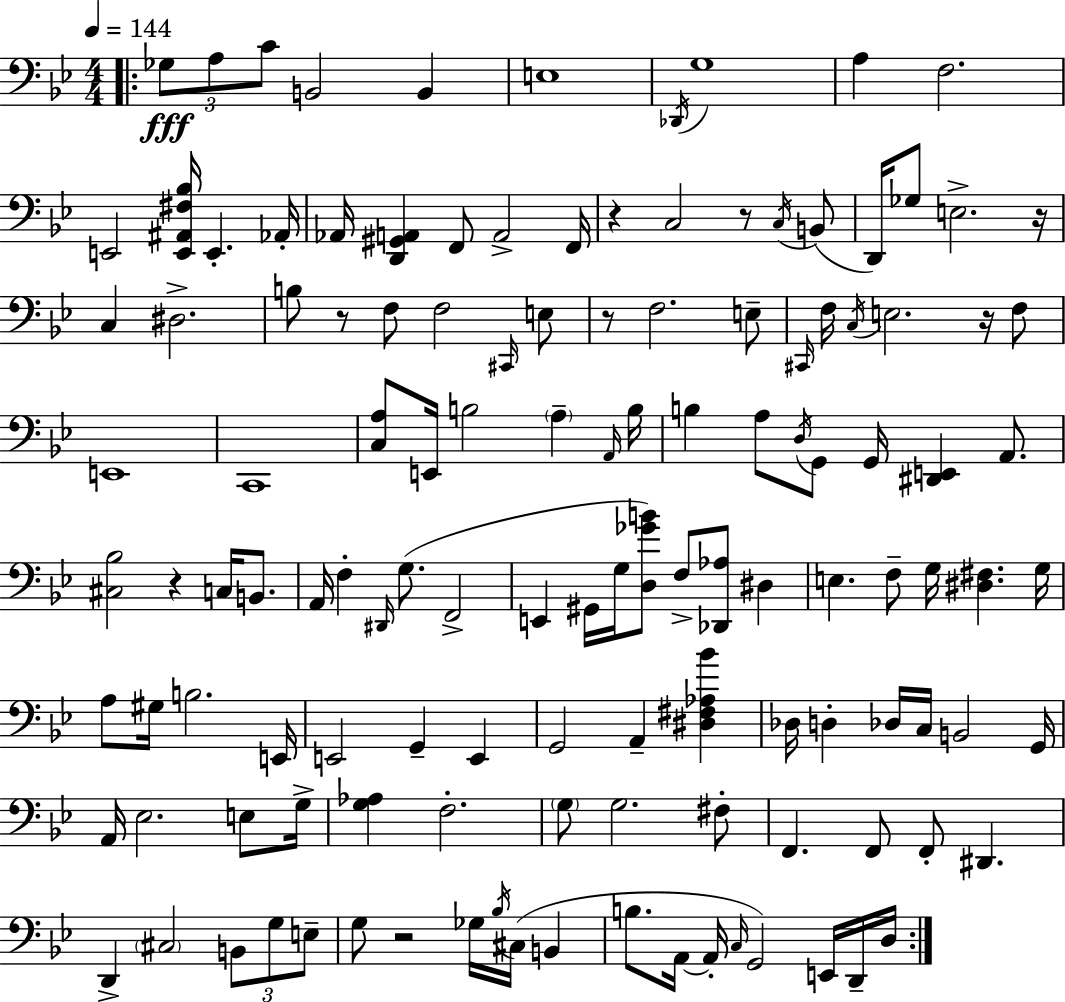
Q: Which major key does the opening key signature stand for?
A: Bb major